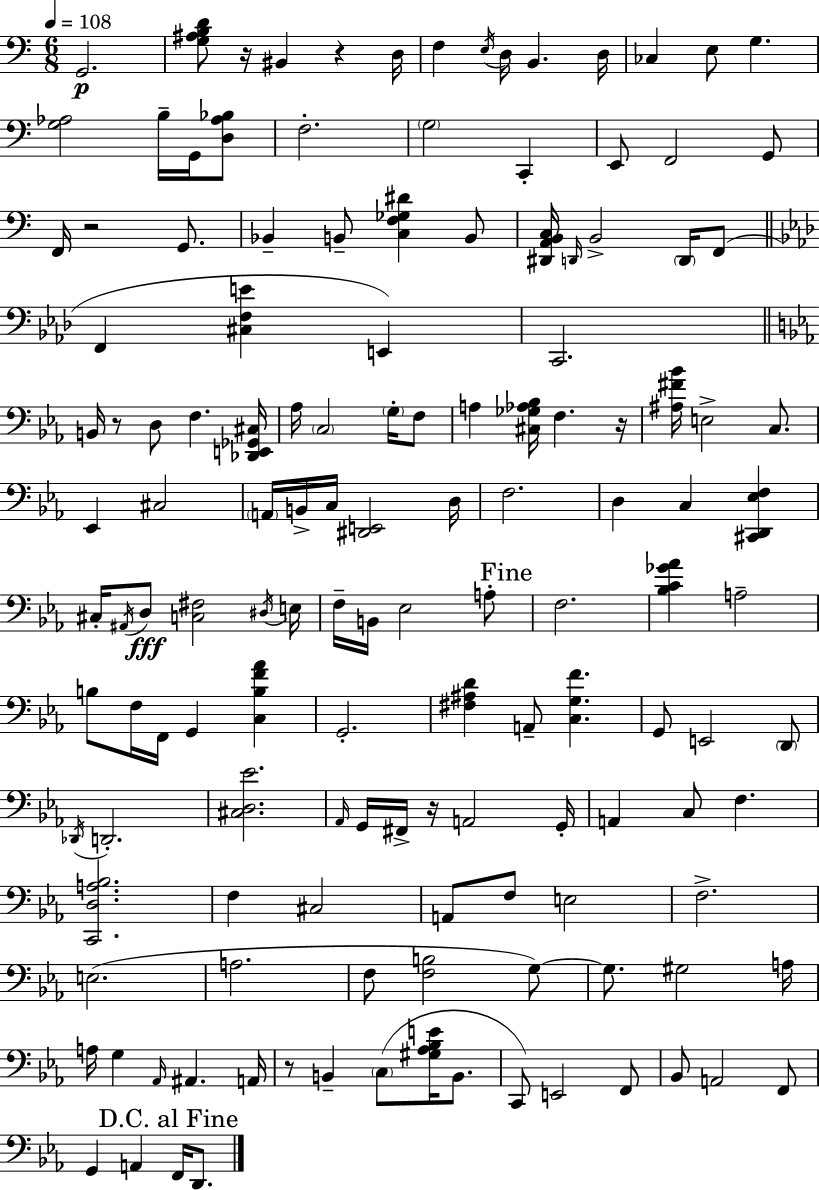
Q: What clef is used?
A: bass